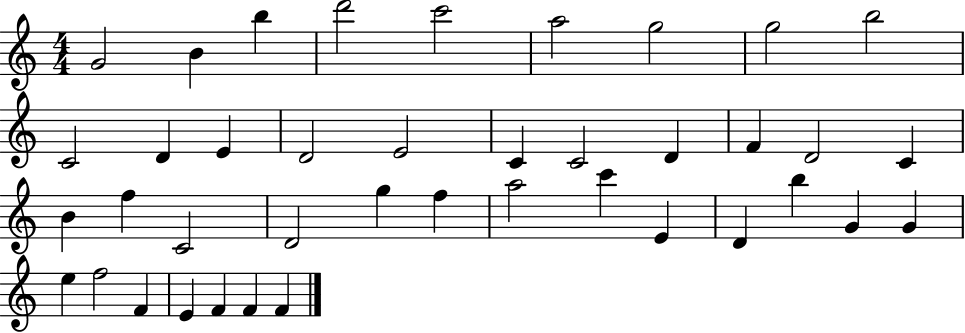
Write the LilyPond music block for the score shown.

{
  \clef treble
  \numericTimeSignature
  \time 4/4
  \key c \major
  g'2 b'4 b''4 | d'''2 c'''2 | a''2 g''2 | g''2 b''2 | \break c'2 d'4 e'4 | d'2 e'2 | c'4 c'2 d'4 | f'4 d'2 c'4 | \break b'4 f''4 c'2 | d'2 g''4 f''4 | a''2 c'''4 e'4 | d'4 b''4 g'4 g'4 | \break e''4 f''2 f'4 | e'4 f'4 f'4 f'4 | \bar "|."
}